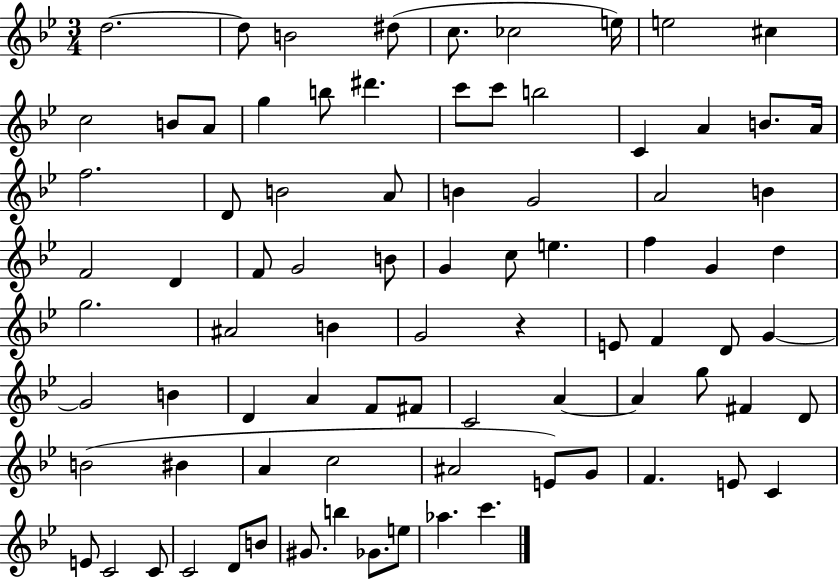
{
  \clef treble
  \numericTimeSignature
  \time 3/4
  \key bes \major
  d''2.~ | d''8 b'2 dis''8( | c''8. ces''2 e''16) | e''2 cis''4 | \break c''2 b'8 a'8 | g''4 b''8 dis'''4. | c'''8 c'''8 b''2 | c'4 a'4 b'8. a'16 | \break f''2. | d'8 b'2 a'8 | b'4 g'2 | a'2 b'4 | \break f'2 d'4 | f'8 g'2 b'8 | g'4 c''8 e''4. | f''4 g'4 d''4 | \break g''2. | ais'2 b'4 | g'2 r4 | e'8 f'4 d'8 g'4~ | \break g'2 b'4 | d'4 a'4 f'8 fis'8 | c'2 a'4~ | a'4 g''8 fis'4 d'8 | \break b'2( bis'4 | a'4 c''2 | ais'2 e'8) g'8 | f'4. e'8 c'4 | \break e'8 c'2 c'8 | c'2 d'8 b'8 | gis'8. b''4 ges'8. e''8 | aes''4. c'''4. | \break \bar "|."
}